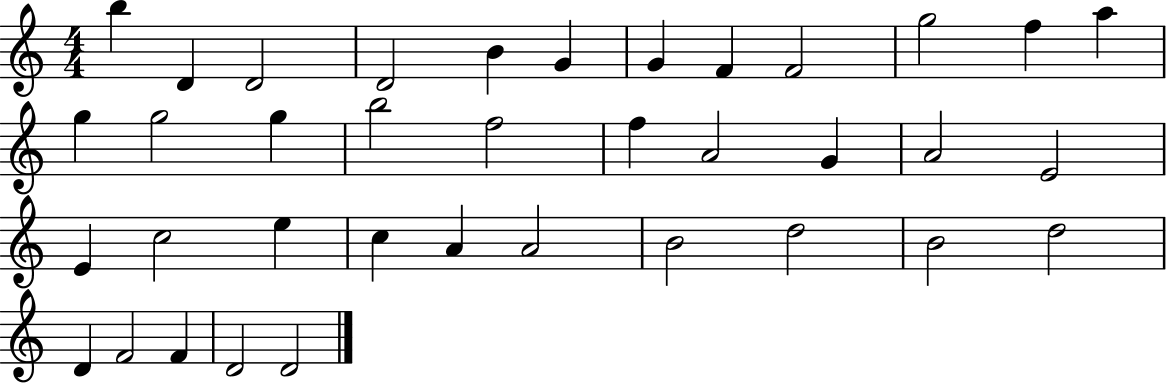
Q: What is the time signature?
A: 4/4